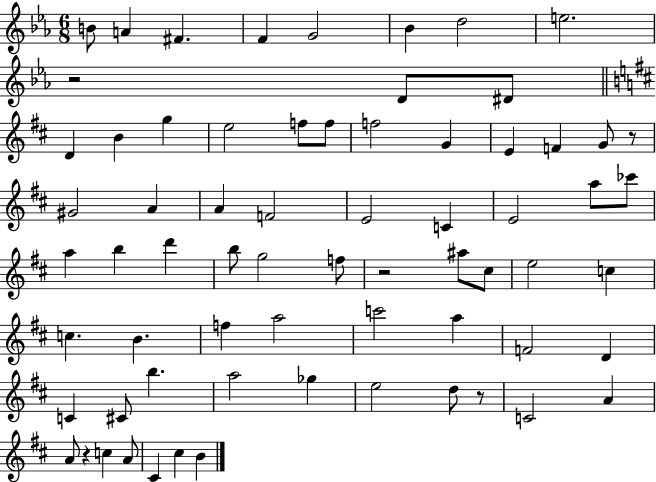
{
  \clef treble
  \numericTimeSignature
  \time 6/8
  \key ees \major
  b'8 a'4 fis'4. | f'4 g'2 | bes'4 d''2 | e''2. | \break r2 d'8 dis'8 | \bar "||" \break \key d \major d'4 b'4 g''4 | e''2 f''8 f''8 | f''2 g'4 | e'4 f'4 g'8 r8 | \break gis'2 a'4 | a'4 f'2 | e'2 c'4 | e'2 a''8 ces'''8 | \break a''4 b''4 d'''4 | b''8 g''2 f''8 | r2 ais''8 cis''8 | e''2 c''4 | \break c''4. b'4. | f''4 a''2 | c'''2 a''4 | f'2 d'4 | \break c'4 cis'8 b''4. | a''2 ges''4 | e''2 d''8 r8 | c'2 a'4 | \break a'8 r4 c''4 a'8 | cis'4 cis''4 b'4 | \bar "|."
}